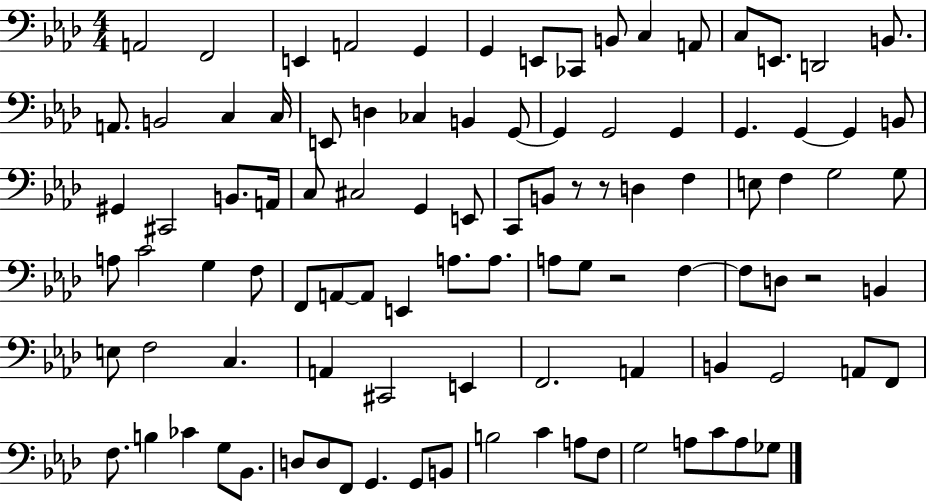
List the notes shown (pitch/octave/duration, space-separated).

A2/h F2/h E2/q A2/h G2/q G2/q E2/e Cb2/e B2/e C3/q A2/e C3/e E2/e. D2/h B2/e. A2/e. B2/h C3/q C3/s E2/e D3/q Cb3/q B2/q G2/e G2/q G2/h G2/q G2/q. G2/q G2/q B2/e G#2/q C#2/h B2/e. A2/s C3/e C#3/h G2/q E2/e C2/e B2/e R/e R/e D3/q F3/q E3/e F3/q G3/h G3/e A3/e C4/h G3/q F3/e F2/e A2/e A2/e E2/q A3/e. A3/e. A3/e G3/e R/h F3/q F3/e D3/e R/h B2/q E3/e F3/h C3/q. A2/q C#2/h E2/q F2/h. A2/q B2/q G2/h A2/e F2/e F3/e. B3/q Cb4/q G3/e Bb2/e. D3/e D3/e F2/e G2/q. G2/e B2/e B3/h C4/q A3/e F3/e G3/h A3/e C4/e A3/e Gb3/e